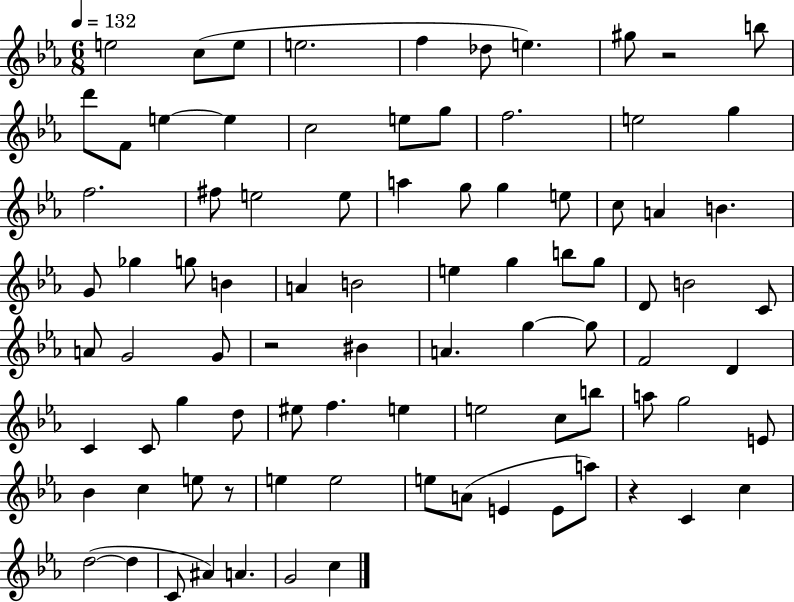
{
  \clef treble
  \numericTimeSignature
  \time 6/8
  \key ees \major
  \tempo 4 = 132
  e''2 c''8( e''8 | e''2. | f''4 des''8 e''4.) | gis''8 r2 b''8 | \break d'''8 f'8 e''4~ e''4 | c''2 e''8 g''8 | f''2. | e''2 g''4 | \break f''2. | fis''8 e''2 e''8 | a''4 g''8 g''4 e''8 | c''8 a'4 b'4. | \break g'8 ges''4 g''8 b'4 | a'4 b'2 | e''4 g''4 b''8 g''8 | d'8 b'2 c'8 | \break a'8 g'2 g'8 | r2 bis'4 | a'4. g''4~ g''8 | f'2 d'4 | \break c'4 c'8 g''4 d''8 | eis''8 f''4. e''4 | e''2 c''8 b''8 | a''8 g''2 e'8 | \break bes'4 c''4 e''8 r8 | e''4 e''2 | e''8 a'8( e'4 e'8 a''8) | r4 c'4 c''4 | \break d''2~( d''4 | c'8 ais'4) a'4. | g'2 c''4 | \bar "|."
}